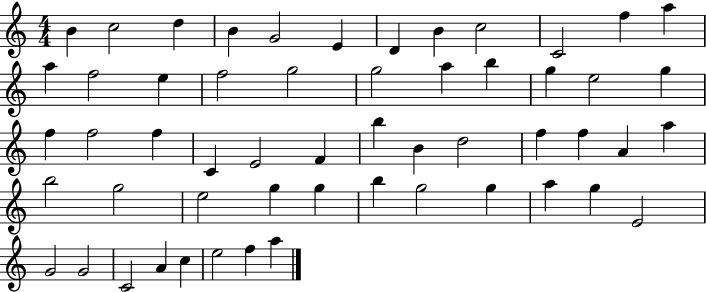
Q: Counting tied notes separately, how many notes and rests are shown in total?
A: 55